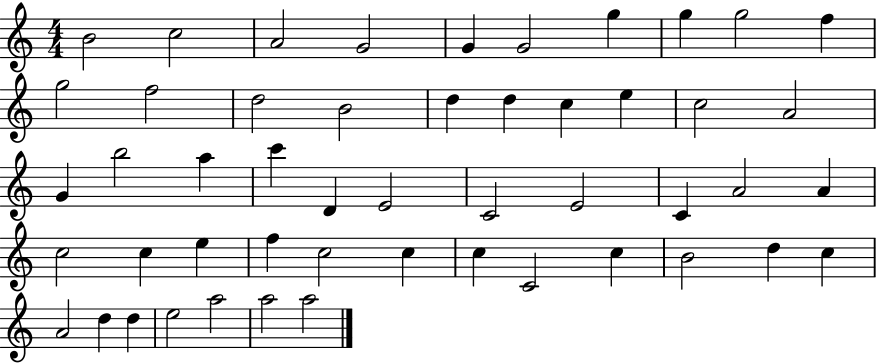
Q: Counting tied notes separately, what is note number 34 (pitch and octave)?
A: E5